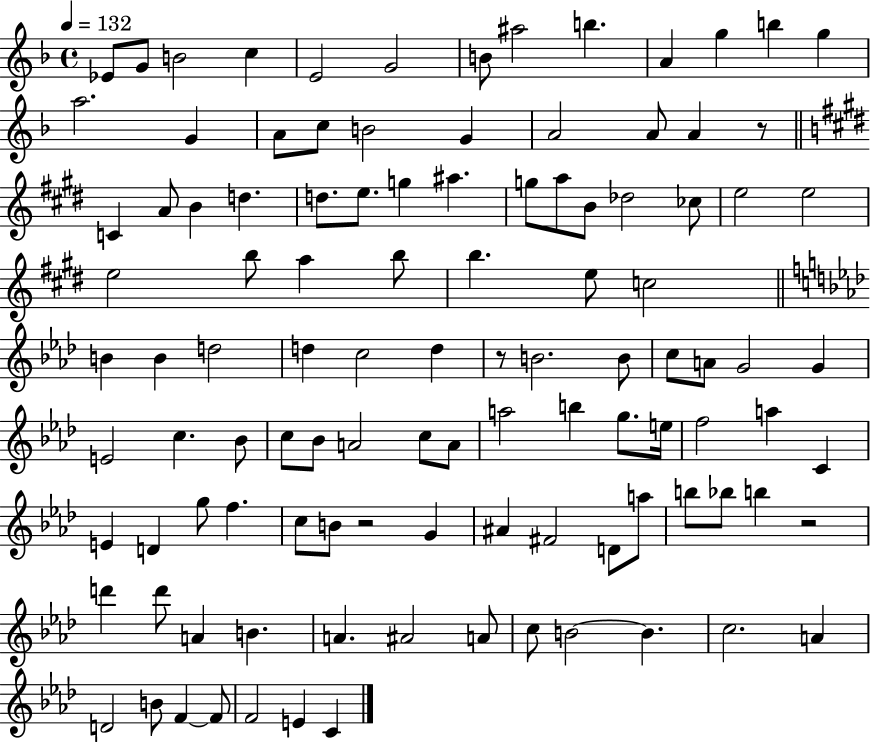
{
  \clef treble
  \time 4/4
  \defaultTimeSignature
  \key f \major
  \tempo 4 = 132
  ees'8 g'8 b'2 c''4 | e'2 g'2 | b'8 ais''2 b''4. | a'4 g''4 b''4 g''4 | \break a''2. g'4 | a'8 c''8 b'2 g'4 | a'2 a'8 a'4 r8 | \bar "||" \break \key e \major c'4 a'8 b'4 d''4. | d''8. e''8. g''4 ais''4. | g''8 a''8 b'8 des''2 ces''8 | e''2 e''2 | \break e''2 b''8 a''4 b''8 | b''4. e''8 c''2 | \bar "||" \break \key aes \major b'4 b'4 d''2 | d''4 c''2 d''4 | r8 b'2. b'8 | c''8 a'8 g'2 g'4 | \break e'2 c''4. bes'8 | c''8 bes'8 a'2 c''8 a'8 | a''2 b''4 g''8. e''16 | f''2 a''4 c'4 | \break e'4 d'4 g''8 f''4. | c''8 b'8 r2 g'4 | ais'4 fis'2 d'8 a''8 | b''8 bes''8 b''4 r2 | \break d'''4 d'''8 a'4 b'4. | a'4. ais'2 a'8 | c''8 b'2~ b'4. | c''2. a'4 | \break d'2 b'8 f'4~ f'8 | f'2 e'4 c'4 | \bar "|."
}